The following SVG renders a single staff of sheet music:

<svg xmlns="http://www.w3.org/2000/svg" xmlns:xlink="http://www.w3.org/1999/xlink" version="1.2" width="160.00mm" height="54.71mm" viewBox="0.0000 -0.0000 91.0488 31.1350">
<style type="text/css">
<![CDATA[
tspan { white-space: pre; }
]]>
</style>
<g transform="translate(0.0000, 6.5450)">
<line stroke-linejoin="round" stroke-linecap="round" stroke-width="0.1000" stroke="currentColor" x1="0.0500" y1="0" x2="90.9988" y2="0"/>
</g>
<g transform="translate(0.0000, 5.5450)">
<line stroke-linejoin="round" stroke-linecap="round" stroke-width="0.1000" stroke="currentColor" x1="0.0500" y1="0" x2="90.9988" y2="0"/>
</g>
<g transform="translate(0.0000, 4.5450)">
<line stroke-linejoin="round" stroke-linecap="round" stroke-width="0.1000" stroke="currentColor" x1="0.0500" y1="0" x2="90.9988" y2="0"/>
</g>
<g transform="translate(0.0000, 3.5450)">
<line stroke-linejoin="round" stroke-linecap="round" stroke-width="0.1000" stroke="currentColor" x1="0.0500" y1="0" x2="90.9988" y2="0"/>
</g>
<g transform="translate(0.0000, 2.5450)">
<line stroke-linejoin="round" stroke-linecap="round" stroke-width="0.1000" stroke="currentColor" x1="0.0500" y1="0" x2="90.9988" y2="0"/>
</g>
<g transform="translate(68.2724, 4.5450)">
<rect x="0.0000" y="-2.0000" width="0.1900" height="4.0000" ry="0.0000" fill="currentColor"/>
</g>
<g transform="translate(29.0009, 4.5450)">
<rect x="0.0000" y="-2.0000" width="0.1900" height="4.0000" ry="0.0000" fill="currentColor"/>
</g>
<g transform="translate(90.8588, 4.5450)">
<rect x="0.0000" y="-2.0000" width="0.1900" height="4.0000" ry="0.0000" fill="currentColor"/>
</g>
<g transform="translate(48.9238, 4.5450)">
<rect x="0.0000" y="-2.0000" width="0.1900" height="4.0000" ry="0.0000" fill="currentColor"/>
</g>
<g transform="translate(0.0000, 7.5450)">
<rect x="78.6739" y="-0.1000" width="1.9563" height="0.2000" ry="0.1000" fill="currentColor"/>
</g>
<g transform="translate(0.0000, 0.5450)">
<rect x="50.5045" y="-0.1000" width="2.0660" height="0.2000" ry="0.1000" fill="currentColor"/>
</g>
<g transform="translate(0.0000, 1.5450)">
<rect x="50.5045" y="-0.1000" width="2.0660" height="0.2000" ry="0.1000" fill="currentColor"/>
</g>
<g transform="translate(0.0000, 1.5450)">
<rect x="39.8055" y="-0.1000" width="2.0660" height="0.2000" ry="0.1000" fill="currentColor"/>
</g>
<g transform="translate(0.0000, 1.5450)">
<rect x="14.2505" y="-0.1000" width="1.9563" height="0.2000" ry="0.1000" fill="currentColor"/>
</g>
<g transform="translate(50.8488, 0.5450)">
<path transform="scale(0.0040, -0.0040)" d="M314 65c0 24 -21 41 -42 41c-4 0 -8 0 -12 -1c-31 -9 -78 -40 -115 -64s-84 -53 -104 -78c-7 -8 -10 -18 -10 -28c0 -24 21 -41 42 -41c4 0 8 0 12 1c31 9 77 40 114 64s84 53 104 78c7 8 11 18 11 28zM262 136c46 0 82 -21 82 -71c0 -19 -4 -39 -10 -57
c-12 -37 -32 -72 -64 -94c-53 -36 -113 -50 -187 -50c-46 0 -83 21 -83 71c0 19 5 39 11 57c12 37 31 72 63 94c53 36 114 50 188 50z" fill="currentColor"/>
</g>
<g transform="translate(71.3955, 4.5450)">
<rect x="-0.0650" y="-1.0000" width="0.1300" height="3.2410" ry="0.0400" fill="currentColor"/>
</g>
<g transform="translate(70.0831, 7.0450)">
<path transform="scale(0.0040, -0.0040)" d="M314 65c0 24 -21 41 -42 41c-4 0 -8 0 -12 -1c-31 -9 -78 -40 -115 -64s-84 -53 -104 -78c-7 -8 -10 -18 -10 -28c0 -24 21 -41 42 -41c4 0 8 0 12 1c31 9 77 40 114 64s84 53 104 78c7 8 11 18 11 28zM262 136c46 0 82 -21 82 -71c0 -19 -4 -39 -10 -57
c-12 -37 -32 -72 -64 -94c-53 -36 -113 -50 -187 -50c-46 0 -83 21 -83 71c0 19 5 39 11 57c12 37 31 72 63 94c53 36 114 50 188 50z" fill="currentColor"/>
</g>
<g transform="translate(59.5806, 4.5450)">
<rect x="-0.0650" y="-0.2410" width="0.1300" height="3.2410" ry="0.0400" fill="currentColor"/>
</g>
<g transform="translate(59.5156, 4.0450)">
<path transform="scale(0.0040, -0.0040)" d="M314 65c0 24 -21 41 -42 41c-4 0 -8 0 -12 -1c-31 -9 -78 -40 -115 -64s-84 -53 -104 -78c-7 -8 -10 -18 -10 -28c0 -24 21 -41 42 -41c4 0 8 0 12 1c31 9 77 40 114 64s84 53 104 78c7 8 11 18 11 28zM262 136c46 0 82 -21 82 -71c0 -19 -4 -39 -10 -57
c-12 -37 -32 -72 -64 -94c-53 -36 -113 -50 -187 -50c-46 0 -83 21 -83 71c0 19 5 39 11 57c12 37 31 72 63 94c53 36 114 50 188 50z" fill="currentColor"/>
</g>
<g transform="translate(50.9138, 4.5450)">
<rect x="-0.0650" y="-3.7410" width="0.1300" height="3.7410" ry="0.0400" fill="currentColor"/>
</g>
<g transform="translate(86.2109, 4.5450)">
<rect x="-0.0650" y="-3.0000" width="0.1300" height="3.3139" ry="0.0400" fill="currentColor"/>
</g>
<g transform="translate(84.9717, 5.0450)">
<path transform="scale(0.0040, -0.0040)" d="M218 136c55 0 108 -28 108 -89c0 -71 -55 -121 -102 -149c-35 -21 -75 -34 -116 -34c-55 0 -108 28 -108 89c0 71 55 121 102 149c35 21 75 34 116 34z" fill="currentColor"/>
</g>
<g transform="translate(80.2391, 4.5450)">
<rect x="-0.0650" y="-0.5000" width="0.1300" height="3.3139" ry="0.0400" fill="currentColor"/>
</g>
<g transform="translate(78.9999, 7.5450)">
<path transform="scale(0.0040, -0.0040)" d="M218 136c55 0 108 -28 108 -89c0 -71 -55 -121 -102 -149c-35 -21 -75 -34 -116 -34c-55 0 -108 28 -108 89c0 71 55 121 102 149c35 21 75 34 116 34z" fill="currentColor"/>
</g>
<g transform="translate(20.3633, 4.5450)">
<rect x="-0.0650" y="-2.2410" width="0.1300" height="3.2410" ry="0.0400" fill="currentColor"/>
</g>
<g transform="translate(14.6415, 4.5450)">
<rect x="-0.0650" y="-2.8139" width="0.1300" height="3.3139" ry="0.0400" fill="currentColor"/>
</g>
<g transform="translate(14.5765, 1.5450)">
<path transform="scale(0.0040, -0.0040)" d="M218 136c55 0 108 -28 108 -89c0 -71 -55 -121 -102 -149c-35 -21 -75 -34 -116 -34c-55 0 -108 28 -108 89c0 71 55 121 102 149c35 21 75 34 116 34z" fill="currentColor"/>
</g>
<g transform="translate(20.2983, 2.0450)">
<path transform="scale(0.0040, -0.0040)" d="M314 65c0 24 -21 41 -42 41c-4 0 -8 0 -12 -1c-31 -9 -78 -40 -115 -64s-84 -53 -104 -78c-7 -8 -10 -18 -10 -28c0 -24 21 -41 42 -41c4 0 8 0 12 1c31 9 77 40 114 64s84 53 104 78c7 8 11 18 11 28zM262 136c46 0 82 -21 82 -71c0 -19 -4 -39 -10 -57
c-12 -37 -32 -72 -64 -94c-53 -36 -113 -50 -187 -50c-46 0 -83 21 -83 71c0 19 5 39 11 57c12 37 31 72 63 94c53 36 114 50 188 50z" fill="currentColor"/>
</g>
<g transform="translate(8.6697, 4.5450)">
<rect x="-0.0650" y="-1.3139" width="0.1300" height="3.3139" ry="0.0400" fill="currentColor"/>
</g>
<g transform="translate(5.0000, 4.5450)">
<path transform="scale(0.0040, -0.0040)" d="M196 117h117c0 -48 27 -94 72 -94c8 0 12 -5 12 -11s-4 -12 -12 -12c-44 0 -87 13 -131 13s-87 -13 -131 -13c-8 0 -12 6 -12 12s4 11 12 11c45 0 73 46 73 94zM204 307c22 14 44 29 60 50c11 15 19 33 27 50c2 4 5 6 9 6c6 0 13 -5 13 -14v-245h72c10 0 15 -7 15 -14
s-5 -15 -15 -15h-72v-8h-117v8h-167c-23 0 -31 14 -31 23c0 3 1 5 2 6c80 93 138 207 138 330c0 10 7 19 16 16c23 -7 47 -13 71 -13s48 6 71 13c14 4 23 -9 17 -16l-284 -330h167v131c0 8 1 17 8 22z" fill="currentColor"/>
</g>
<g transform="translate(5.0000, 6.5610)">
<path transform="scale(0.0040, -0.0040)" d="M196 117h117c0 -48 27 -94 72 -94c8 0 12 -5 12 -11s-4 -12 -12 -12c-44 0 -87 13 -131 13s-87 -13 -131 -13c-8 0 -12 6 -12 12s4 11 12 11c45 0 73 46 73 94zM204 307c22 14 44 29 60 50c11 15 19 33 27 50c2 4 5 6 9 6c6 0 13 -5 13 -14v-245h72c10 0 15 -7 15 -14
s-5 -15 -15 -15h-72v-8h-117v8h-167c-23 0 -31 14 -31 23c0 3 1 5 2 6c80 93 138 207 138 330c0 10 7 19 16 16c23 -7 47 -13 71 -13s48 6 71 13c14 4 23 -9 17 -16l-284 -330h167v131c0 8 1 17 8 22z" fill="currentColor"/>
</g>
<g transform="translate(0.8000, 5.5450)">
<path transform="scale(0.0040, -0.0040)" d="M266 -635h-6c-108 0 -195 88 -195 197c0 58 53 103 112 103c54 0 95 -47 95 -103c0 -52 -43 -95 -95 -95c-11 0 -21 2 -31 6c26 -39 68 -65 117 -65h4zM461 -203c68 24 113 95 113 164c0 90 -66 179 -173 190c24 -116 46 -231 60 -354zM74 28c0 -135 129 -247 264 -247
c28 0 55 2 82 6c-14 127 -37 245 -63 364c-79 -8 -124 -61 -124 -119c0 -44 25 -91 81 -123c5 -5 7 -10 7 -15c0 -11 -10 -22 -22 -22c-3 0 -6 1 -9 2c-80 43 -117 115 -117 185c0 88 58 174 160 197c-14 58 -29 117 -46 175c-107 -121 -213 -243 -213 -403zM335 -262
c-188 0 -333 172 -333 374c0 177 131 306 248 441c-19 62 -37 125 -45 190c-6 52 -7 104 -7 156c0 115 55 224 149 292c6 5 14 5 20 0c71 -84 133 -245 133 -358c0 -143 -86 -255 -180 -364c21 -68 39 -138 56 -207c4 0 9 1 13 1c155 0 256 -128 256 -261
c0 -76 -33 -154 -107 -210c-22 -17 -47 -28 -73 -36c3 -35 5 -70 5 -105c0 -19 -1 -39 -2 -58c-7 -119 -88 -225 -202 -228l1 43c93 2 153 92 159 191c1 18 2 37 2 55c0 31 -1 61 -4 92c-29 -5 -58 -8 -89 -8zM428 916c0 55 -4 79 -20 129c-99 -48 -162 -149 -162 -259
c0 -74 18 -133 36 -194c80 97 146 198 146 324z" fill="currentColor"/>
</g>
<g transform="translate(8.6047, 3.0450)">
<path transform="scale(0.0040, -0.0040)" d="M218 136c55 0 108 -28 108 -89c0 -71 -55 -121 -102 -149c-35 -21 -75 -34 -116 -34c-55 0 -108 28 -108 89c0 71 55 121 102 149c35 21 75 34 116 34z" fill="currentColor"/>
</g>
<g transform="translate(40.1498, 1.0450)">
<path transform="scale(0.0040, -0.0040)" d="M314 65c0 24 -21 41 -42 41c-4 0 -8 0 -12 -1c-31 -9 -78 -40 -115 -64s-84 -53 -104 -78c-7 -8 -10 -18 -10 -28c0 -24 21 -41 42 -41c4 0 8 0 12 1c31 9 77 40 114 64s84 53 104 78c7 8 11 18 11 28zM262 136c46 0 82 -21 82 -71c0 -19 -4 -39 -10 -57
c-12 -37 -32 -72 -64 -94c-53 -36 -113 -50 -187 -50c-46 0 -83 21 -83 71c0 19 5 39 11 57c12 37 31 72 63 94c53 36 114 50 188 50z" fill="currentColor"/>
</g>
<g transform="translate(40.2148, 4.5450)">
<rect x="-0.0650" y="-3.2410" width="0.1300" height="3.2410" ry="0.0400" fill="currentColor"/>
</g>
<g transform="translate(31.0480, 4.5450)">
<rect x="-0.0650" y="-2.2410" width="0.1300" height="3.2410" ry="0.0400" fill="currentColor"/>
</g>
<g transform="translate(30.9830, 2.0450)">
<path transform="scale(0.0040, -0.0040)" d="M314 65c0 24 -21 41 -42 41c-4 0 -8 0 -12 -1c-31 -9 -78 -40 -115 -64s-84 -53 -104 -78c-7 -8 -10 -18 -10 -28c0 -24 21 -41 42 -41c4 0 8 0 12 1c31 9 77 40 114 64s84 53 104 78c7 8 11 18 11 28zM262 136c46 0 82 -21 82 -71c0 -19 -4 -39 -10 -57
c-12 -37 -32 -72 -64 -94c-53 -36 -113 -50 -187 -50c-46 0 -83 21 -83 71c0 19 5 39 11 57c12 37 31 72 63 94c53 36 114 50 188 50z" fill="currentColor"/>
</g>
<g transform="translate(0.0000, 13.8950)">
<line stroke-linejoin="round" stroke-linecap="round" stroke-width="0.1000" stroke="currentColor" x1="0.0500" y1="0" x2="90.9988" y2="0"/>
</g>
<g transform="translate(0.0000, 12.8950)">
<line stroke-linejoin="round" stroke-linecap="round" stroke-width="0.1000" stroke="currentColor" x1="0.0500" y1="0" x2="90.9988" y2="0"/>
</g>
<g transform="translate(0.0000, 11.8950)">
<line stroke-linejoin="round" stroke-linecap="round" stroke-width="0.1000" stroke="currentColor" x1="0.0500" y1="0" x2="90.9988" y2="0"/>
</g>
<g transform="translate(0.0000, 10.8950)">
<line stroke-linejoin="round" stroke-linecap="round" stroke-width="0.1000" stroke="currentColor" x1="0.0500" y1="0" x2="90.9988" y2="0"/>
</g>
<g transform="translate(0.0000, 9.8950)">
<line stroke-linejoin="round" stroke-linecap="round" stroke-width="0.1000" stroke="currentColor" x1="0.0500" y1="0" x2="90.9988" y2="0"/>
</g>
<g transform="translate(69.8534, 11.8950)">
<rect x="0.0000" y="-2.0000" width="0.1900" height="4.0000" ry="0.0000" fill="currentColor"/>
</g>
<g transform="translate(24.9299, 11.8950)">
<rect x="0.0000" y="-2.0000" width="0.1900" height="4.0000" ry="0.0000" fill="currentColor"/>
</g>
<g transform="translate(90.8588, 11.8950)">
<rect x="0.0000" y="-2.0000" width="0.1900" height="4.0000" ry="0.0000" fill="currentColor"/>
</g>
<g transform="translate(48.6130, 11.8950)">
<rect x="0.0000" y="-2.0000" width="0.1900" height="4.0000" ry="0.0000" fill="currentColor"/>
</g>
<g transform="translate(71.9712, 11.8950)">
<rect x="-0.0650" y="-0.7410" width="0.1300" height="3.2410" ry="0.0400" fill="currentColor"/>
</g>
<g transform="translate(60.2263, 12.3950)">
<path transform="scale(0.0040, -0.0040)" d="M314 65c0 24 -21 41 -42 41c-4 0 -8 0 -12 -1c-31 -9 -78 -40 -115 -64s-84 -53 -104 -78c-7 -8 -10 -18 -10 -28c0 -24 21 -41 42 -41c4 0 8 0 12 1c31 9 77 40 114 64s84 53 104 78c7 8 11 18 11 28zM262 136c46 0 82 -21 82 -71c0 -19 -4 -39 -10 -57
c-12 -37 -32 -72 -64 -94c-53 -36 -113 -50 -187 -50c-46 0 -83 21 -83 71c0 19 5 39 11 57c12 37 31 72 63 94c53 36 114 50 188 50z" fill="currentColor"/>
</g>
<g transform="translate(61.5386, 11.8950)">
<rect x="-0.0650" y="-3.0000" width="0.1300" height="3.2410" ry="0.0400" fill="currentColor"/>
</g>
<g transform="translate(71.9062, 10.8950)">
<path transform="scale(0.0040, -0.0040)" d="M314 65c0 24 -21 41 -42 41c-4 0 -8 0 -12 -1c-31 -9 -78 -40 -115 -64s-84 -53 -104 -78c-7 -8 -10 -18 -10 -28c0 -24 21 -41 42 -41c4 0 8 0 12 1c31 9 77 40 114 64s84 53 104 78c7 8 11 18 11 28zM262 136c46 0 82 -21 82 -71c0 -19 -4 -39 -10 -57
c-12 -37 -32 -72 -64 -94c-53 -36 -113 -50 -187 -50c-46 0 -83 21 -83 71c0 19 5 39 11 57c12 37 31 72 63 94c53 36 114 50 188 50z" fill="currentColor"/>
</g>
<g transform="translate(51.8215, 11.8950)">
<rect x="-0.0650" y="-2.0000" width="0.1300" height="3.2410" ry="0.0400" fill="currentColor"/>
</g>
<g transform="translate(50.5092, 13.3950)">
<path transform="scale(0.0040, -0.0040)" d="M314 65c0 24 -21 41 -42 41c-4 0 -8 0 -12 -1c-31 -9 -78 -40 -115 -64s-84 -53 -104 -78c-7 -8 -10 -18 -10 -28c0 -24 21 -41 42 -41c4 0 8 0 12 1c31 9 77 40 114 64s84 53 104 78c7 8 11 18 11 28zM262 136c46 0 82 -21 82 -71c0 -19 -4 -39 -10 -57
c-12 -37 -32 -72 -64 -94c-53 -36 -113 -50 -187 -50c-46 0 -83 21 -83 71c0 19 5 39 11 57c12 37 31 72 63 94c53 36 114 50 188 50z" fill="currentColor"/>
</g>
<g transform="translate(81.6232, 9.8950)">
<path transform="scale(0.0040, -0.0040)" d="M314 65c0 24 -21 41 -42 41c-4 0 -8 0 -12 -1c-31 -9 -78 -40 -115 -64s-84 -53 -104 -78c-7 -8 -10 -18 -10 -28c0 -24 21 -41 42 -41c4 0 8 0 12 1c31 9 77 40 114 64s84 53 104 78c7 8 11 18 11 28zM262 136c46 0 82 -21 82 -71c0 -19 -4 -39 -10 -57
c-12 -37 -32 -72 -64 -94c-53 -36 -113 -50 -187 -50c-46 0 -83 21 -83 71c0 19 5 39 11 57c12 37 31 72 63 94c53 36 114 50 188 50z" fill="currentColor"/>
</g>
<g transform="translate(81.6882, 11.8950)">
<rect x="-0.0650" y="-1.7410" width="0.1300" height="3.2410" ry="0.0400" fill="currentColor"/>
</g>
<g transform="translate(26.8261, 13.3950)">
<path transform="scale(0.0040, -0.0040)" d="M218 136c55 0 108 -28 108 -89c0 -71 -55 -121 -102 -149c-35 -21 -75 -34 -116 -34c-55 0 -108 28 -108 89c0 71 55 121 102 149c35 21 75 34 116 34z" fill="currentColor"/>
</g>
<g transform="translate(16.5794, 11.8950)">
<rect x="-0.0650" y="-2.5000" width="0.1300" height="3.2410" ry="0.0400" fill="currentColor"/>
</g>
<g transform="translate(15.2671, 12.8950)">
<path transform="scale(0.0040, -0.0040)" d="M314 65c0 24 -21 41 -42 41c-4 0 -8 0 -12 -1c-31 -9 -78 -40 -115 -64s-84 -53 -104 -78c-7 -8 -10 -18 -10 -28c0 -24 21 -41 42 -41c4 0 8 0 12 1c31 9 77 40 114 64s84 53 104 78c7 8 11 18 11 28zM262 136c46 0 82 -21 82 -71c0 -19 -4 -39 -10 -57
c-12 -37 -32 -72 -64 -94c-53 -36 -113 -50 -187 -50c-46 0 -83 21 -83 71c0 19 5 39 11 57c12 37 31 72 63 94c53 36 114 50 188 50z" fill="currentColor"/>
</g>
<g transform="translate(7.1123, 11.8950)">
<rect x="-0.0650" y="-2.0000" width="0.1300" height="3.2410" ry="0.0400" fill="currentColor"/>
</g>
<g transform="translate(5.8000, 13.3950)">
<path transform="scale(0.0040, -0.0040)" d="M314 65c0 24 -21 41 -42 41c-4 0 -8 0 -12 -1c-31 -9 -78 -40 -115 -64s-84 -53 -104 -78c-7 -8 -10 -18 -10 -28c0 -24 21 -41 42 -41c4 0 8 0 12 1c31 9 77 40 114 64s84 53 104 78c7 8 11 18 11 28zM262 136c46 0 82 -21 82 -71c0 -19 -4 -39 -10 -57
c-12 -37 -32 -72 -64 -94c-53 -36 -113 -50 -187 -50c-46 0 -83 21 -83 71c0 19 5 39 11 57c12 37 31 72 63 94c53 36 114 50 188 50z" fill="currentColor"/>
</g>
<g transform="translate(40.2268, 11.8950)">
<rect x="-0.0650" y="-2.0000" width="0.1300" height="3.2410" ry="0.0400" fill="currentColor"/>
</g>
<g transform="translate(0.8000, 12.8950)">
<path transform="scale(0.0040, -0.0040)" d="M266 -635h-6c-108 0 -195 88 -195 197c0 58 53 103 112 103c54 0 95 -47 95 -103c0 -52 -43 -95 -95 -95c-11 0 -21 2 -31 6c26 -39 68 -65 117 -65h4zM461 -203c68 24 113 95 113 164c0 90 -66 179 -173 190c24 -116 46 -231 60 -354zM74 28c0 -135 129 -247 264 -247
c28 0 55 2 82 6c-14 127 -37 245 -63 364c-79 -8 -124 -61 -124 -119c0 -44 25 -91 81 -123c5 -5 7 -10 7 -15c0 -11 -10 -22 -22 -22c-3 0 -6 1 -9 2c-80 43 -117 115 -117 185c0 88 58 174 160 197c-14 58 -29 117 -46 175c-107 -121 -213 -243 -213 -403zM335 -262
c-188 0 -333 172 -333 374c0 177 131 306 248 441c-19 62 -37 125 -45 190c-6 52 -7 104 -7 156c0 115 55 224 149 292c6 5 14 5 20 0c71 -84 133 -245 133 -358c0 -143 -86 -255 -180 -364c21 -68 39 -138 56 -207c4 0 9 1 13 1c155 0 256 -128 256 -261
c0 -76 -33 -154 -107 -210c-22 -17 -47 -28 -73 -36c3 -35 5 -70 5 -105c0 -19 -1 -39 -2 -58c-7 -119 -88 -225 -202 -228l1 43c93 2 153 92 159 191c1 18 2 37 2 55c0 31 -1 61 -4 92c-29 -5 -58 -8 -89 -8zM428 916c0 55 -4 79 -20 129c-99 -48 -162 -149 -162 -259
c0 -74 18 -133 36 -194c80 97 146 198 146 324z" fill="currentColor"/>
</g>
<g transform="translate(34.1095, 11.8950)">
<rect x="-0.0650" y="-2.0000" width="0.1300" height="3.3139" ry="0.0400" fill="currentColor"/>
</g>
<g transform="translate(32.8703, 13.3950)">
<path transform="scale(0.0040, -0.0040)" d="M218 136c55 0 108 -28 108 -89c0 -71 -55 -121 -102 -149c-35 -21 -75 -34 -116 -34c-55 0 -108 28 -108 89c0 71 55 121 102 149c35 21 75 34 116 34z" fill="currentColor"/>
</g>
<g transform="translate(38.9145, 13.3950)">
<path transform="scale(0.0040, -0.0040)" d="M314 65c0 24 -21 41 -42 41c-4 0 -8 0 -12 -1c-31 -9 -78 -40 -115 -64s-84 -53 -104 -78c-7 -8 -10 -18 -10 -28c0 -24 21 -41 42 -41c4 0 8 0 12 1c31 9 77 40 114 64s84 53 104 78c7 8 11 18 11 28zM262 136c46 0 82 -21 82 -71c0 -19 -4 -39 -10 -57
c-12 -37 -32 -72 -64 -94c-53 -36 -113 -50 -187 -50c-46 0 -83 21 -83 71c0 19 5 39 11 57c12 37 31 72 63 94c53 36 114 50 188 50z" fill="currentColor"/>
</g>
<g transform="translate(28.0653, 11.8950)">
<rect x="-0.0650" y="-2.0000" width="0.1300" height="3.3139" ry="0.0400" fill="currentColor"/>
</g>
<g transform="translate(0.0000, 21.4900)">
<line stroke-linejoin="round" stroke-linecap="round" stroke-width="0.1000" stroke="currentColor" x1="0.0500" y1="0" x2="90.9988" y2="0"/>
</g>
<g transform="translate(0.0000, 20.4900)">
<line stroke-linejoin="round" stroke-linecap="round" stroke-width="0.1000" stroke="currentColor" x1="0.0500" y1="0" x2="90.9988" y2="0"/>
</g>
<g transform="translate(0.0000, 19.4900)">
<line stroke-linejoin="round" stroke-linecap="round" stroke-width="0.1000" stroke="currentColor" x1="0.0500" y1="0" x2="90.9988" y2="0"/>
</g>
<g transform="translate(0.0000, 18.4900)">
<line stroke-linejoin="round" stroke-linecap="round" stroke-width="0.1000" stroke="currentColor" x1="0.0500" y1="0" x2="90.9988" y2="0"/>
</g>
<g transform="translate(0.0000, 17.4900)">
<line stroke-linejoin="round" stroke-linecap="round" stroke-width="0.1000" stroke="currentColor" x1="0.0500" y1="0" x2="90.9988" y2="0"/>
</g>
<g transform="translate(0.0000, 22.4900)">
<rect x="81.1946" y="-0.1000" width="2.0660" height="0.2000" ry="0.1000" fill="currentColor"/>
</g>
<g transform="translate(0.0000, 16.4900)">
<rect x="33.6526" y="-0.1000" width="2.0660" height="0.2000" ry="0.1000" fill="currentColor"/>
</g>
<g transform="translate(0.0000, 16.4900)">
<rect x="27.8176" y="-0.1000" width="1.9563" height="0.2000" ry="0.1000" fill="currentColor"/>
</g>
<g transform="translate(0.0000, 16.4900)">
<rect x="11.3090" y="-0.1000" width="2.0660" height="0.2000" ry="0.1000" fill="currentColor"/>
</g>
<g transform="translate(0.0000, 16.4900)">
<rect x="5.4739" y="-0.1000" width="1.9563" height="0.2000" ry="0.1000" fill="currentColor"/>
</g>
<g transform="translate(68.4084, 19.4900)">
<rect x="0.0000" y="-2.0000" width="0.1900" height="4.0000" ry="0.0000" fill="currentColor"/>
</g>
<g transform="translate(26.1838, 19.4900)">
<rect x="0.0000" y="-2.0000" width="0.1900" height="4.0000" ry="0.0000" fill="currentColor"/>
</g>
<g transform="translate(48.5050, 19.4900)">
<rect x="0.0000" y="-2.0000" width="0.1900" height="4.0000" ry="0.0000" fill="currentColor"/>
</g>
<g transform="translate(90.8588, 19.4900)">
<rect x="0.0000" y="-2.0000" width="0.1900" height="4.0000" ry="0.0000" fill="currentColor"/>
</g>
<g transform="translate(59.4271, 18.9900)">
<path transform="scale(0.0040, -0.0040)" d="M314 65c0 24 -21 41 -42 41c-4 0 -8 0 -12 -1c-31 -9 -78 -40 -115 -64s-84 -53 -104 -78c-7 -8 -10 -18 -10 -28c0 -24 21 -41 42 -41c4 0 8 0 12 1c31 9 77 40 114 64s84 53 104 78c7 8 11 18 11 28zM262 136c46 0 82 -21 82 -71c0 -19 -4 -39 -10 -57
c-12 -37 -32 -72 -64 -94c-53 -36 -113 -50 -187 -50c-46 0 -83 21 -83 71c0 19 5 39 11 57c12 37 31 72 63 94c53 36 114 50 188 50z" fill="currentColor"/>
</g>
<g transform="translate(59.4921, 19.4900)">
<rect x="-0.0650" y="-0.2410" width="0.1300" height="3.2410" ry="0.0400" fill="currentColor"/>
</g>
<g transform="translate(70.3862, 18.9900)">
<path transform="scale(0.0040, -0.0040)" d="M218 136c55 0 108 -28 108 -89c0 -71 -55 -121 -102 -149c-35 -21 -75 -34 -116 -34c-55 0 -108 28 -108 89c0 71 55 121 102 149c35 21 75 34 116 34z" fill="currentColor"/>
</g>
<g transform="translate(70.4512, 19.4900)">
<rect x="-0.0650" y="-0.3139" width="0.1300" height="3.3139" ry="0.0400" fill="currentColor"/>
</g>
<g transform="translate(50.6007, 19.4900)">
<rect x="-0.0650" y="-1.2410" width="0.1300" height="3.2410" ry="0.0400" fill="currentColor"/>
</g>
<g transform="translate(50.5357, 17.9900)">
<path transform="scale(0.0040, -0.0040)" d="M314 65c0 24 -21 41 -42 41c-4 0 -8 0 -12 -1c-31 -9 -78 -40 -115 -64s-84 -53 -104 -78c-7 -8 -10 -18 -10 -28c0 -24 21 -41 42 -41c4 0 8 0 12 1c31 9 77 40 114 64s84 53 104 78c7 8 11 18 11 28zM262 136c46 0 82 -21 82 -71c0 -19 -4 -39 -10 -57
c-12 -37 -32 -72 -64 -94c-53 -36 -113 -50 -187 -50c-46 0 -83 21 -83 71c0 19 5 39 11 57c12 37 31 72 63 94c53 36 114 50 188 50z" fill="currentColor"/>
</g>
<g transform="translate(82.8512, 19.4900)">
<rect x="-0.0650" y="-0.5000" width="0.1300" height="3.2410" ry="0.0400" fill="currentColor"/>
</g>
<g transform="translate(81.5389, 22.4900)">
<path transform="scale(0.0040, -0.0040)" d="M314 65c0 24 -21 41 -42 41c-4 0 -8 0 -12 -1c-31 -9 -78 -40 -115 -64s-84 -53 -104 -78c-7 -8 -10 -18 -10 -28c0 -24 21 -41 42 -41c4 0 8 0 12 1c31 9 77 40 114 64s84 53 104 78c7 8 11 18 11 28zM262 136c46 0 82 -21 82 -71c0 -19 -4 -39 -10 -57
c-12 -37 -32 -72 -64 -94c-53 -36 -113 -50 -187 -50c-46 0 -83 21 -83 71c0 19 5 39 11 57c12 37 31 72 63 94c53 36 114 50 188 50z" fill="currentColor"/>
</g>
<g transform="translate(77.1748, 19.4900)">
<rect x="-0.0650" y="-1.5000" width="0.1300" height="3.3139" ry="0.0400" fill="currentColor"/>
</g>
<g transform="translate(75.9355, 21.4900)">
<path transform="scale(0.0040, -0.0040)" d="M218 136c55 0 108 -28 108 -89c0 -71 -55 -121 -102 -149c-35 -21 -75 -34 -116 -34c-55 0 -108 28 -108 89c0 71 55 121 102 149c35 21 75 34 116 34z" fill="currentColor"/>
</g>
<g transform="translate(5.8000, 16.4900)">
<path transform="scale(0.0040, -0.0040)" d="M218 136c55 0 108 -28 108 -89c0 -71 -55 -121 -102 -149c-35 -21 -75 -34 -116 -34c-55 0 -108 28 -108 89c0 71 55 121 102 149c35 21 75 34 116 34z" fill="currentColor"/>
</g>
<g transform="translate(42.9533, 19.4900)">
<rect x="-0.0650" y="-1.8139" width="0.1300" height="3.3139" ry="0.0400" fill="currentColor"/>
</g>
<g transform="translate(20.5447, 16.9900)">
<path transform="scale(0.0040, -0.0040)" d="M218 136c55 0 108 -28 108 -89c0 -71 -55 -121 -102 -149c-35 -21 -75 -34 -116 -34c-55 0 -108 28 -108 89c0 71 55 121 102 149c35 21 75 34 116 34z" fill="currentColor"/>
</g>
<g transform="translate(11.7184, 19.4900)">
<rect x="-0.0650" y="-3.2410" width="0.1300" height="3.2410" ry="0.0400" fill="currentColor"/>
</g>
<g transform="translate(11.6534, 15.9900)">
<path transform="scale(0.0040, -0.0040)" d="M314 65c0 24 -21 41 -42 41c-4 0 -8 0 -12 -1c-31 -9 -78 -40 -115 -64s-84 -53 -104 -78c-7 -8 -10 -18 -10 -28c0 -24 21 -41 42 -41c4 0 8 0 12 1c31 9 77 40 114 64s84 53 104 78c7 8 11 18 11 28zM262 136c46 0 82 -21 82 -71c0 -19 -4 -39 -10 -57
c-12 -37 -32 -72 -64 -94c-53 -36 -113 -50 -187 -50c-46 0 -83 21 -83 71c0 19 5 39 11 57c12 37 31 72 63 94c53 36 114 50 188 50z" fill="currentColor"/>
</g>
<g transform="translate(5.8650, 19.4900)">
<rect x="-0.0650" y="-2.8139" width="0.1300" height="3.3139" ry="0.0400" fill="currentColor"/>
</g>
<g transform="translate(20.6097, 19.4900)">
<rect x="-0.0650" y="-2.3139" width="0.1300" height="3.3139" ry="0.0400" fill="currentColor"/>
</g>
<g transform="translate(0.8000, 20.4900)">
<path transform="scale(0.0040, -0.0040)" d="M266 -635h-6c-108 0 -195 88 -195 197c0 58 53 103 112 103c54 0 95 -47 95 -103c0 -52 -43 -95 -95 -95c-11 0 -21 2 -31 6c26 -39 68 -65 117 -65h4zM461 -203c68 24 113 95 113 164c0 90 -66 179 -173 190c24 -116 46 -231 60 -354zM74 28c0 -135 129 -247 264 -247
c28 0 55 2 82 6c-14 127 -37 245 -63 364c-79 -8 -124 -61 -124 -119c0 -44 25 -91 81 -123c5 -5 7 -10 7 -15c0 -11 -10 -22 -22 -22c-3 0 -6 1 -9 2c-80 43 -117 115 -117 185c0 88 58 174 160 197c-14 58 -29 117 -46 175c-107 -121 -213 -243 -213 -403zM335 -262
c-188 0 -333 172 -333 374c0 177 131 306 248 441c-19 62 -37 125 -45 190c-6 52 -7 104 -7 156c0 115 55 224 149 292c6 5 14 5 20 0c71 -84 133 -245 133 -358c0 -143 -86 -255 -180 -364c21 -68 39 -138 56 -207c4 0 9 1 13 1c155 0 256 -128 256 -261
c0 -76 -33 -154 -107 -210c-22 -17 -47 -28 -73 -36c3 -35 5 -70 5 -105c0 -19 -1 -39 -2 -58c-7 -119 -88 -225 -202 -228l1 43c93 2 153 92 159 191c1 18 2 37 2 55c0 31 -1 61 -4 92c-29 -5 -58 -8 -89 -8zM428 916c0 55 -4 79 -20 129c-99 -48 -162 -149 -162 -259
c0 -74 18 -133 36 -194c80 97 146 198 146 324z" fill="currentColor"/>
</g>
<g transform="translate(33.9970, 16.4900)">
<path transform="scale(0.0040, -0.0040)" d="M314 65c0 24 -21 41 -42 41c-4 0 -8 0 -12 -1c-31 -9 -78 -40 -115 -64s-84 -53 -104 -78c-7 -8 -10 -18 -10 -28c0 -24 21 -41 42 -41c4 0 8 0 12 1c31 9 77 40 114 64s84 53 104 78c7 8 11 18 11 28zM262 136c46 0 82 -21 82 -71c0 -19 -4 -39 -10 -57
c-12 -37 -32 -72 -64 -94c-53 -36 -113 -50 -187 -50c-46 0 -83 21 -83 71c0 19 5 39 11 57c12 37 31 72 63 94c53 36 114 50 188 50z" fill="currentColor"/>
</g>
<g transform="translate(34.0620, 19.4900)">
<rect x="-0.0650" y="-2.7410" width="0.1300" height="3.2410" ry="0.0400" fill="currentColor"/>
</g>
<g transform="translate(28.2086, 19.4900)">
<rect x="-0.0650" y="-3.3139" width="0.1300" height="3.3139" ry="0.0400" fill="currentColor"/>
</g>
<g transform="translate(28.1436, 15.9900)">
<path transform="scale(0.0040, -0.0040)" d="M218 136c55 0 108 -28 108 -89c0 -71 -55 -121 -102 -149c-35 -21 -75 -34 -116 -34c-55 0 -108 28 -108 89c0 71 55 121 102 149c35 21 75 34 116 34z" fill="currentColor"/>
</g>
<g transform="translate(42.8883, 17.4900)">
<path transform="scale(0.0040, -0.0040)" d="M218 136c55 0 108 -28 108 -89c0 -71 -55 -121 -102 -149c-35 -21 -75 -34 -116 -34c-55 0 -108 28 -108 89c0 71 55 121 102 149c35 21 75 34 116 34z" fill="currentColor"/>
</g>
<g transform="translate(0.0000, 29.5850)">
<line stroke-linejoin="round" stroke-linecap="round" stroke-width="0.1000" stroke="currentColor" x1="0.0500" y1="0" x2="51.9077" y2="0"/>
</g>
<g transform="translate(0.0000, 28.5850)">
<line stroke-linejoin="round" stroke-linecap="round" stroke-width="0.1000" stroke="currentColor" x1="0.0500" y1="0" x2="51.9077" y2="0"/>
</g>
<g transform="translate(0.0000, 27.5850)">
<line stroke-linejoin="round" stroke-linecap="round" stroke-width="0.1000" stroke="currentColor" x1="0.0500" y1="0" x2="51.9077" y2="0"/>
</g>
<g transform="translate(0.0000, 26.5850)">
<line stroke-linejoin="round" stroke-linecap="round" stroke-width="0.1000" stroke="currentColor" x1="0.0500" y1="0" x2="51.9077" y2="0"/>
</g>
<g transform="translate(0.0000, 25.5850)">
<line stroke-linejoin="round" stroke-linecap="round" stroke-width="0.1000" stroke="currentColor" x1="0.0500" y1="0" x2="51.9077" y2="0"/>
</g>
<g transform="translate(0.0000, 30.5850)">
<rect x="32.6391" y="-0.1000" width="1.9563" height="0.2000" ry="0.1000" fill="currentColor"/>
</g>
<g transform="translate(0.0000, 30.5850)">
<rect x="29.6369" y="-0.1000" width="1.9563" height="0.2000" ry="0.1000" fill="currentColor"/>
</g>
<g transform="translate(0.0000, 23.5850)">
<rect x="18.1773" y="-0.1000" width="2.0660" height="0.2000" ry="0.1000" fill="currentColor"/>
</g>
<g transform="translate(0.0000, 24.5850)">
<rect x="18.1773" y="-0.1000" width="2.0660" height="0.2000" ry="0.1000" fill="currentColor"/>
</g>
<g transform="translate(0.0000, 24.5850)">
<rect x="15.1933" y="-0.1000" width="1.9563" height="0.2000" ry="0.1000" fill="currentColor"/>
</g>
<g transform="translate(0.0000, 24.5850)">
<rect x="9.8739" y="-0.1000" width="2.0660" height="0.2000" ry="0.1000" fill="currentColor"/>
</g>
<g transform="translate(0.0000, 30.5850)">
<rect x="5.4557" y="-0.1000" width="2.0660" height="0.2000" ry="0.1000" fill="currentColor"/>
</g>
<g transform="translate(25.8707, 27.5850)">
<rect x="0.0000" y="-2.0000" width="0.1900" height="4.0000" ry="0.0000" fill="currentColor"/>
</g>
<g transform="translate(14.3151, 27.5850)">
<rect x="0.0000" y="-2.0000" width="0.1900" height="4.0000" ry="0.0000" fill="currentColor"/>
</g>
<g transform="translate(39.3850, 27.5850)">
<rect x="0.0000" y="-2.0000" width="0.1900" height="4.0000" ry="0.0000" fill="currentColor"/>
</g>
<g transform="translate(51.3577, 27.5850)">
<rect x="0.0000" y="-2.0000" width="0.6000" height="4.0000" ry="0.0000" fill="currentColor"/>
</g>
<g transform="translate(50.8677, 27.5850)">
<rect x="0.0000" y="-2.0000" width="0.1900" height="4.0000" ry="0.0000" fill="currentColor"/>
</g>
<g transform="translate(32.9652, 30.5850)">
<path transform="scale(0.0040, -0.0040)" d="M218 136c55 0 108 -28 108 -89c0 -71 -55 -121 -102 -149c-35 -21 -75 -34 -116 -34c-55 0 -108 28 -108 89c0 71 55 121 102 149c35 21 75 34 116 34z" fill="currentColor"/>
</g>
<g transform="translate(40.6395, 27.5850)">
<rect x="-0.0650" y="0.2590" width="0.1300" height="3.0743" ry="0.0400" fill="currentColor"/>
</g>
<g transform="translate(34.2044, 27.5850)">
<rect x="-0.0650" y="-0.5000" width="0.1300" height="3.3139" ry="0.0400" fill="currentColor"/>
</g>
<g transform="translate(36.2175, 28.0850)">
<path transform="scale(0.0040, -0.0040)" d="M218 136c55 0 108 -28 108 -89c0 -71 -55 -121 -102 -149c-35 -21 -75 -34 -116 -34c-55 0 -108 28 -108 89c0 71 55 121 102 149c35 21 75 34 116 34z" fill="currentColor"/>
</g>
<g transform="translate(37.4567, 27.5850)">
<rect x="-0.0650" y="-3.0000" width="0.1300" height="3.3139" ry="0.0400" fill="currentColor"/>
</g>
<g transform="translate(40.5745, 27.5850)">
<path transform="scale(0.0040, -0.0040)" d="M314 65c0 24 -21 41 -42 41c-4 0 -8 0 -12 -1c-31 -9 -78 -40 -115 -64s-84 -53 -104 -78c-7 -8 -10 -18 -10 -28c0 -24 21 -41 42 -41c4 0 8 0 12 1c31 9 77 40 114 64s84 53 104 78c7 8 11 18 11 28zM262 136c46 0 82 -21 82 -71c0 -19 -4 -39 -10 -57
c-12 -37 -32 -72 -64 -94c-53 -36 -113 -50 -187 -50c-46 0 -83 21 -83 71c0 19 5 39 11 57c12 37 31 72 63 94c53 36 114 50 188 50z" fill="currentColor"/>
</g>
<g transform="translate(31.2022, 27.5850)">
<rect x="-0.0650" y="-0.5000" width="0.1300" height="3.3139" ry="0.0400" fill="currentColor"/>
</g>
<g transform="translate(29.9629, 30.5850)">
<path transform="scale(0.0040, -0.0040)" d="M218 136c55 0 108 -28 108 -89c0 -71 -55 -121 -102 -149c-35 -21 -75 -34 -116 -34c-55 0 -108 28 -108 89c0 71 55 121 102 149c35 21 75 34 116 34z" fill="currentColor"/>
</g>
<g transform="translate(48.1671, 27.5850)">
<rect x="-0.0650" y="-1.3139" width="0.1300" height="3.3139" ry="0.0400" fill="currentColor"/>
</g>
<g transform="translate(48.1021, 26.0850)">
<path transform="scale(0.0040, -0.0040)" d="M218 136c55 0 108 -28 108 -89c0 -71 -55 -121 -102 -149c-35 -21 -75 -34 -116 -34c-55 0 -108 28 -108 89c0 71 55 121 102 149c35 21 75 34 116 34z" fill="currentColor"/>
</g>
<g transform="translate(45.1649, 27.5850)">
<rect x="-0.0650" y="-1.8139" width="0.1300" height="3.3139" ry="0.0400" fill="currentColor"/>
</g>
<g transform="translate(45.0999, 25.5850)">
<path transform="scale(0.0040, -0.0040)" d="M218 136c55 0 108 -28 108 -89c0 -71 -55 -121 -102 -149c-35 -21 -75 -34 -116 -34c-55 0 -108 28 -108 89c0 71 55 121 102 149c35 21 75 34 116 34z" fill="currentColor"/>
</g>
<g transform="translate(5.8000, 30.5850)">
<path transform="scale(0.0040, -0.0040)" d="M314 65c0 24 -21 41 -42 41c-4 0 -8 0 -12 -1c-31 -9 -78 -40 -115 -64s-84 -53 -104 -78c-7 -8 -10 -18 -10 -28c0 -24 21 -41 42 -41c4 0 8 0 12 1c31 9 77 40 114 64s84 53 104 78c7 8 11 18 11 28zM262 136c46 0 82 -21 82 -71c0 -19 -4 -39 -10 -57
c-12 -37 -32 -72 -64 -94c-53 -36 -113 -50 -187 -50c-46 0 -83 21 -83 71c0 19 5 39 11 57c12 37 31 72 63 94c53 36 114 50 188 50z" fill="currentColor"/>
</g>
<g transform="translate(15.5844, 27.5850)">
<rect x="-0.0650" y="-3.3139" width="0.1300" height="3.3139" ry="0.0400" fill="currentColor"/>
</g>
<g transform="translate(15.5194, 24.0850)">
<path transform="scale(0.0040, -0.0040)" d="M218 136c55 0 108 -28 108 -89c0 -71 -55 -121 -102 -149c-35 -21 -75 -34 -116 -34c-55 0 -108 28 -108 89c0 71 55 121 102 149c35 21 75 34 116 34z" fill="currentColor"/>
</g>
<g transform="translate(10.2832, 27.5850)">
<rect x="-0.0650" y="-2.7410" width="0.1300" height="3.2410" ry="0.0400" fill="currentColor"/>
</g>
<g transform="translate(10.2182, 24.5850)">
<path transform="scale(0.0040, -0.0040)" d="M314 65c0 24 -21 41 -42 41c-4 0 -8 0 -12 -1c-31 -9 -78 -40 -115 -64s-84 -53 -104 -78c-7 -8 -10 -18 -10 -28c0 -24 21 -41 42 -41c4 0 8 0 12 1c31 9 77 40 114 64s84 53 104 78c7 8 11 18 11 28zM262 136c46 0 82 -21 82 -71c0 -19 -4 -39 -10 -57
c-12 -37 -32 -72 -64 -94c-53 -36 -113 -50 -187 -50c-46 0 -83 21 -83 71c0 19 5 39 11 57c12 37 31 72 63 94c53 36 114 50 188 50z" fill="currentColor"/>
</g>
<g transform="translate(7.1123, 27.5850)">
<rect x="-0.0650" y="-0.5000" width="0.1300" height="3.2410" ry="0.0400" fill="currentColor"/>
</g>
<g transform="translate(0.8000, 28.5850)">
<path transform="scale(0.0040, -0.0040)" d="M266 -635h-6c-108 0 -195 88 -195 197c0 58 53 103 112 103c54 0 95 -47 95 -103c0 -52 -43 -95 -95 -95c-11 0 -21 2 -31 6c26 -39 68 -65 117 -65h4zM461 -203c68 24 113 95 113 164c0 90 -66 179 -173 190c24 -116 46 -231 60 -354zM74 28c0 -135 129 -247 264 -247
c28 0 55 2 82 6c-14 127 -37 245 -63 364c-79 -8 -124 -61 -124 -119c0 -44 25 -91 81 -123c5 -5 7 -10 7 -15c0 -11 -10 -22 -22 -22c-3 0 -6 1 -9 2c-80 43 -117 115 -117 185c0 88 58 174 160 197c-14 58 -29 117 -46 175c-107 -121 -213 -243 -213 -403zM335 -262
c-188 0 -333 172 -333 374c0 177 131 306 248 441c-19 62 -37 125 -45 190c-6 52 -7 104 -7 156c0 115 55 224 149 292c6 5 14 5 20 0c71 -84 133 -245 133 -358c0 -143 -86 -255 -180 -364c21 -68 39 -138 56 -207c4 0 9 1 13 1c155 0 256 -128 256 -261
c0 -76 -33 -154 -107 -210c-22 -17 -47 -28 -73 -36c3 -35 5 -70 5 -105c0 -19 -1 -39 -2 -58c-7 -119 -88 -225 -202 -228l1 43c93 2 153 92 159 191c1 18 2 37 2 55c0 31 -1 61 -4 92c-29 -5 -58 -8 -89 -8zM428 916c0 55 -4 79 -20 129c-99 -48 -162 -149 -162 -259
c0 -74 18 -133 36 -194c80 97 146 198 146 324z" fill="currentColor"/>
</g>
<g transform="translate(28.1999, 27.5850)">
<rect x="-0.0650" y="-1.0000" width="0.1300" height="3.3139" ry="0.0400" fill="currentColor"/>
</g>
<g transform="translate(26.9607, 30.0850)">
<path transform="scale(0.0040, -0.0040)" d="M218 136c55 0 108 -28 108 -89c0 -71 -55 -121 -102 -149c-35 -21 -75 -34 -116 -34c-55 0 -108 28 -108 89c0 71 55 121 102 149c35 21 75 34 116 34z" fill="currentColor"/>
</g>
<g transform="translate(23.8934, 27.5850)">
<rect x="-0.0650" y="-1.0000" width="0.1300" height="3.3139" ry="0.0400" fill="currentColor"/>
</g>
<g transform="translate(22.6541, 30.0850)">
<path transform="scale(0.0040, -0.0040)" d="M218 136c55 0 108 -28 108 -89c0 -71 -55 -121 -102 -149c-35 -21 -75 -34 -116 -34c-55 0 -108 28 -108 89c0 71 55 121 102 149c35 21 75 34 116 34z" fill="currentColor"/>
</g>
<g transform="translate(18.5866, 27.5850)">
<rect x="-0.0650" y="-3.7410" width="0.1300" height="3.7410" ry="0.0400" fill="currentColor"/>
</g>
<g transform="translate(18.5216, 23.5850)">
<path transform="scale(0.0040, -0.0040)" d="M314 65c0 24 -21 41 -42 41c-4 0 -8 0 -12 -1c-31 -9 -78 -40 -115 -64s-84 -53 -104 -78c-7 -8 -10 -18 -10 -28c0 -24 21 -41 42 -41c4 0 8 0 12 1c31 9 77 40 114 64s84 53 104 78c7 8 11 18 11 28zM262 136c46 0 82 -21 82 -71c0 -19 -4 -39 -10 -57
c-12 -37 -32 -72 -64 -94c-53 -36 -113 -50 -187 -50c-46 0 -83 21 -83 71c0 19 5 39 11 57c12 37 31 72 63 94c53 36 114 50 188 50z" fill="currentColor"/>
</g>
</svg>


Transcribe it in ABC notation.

X:1
T:
M:4/4
L:1/8
K:C
e2 a2 g4 | g4 b4 | c'4 c4 | D4 C2 A2 |
F4 G4 | F2 F2 F4 | F4 A4 | d4 f4 |
a2 b4 g2 | b2 a4 f2 | e4 c4 | c2 E2 C4 |
C4 a4 | b2 c'4 D2 | D2 C2 C2 A2 | B4 f2 e2 |]